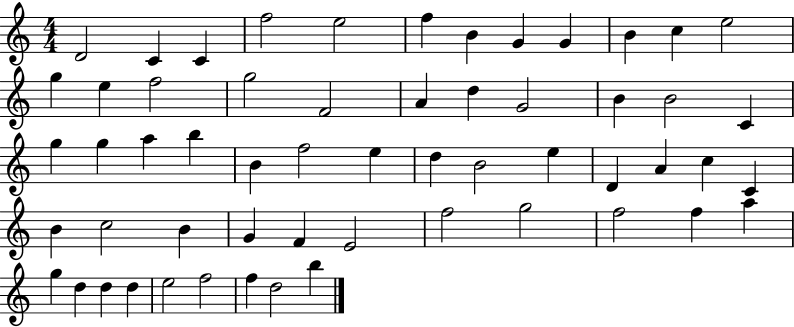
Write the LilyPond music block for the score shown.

{
  \clef treble
  \numericTimeSignature
  \time 4/4
  \key c \major
  d'2 c'4 c'4 | f''2 e''2 | f''4 b'4 g'4 g'4 | b'4 c''4 e''2 | \break g''4 e''4 f''2 | g''2 f'2 | a'4 d''4 g'2 | b'4 b'2 c'4 | \break g''4 g''4 a''4 b''4 | b'4 f''2 e''4 | d''4 b'2 e''4 | d'4 a'4 c''4 c'4 | \break b'4 c''2 b'4 | g'4 f'4 e'2 | f''2 g''2 | f''2 f''4 a''4 | \break g''4 d''4 d''4 d''4 | e''2 f''2 | f''4 d''2 b''4 | \bar "|."
}